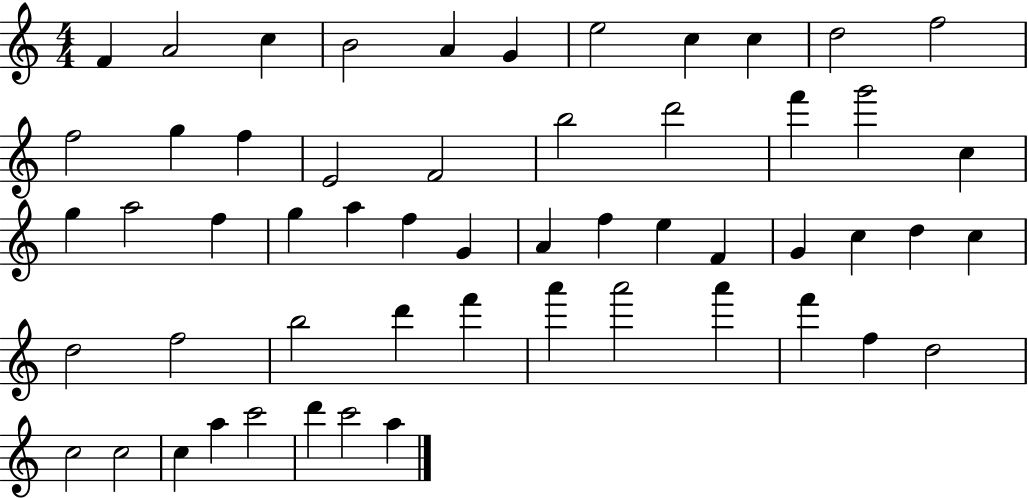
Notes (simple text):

F4/q A4/h C5/q B4/h A4/q G4/q E5/h C5/q C5/q D5/h F5/h F5/h G5/q F5/q E4/h F4/h B5/h D6/h F6/q G6/h C5/q G5/q A5/h F5/q G5/q A5/q F5/q G4/q A4/q F5/q E5/q F4/q G4/q C5/q D5/q C5/q D5/h F5/h B5/h D6/q F6/q A6/q A6/h A6/q F6/q F5/q D5/h C5/h C5/h C5/q A5/q C6/h D6/q C6/h A5/q